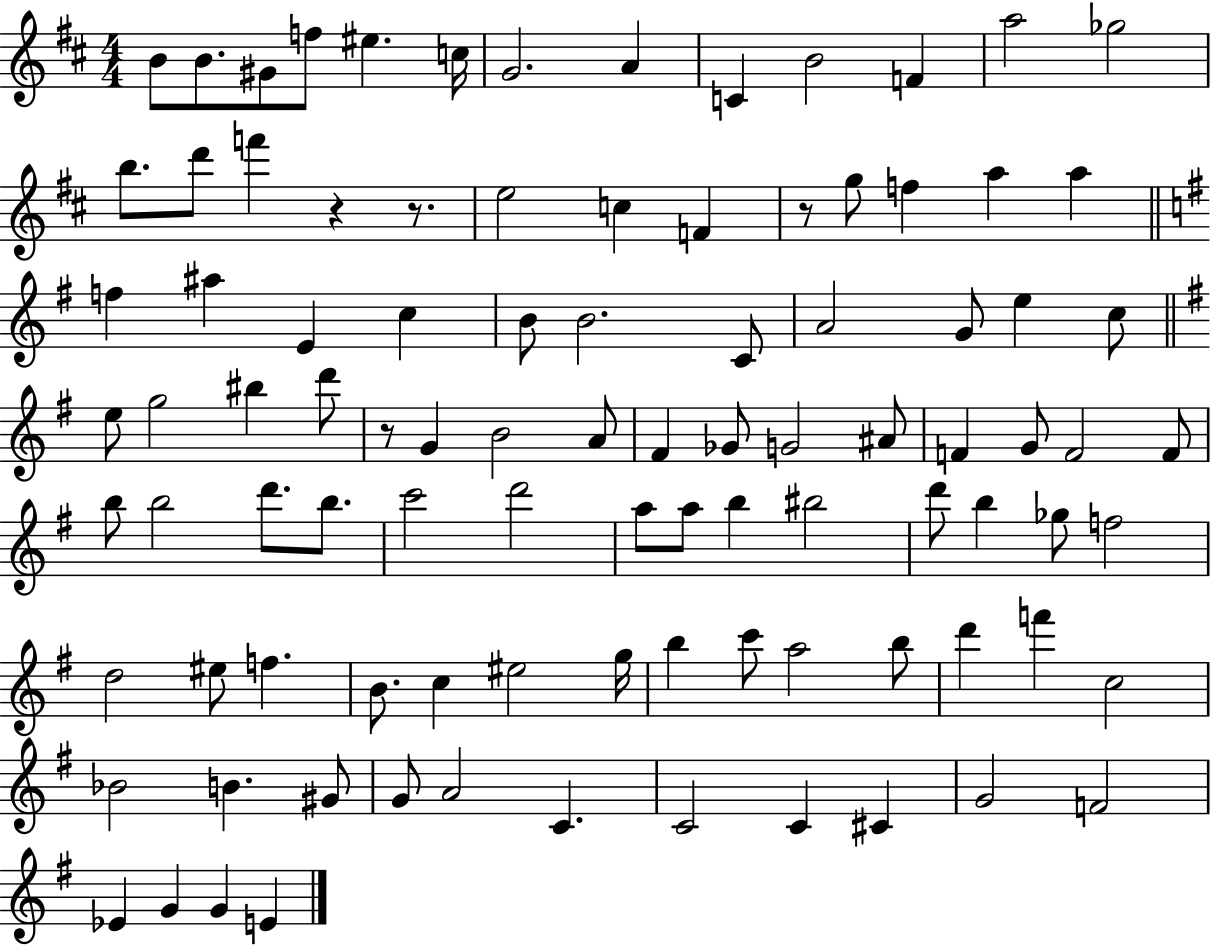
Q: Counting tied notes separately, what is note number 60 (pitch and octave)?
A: D6